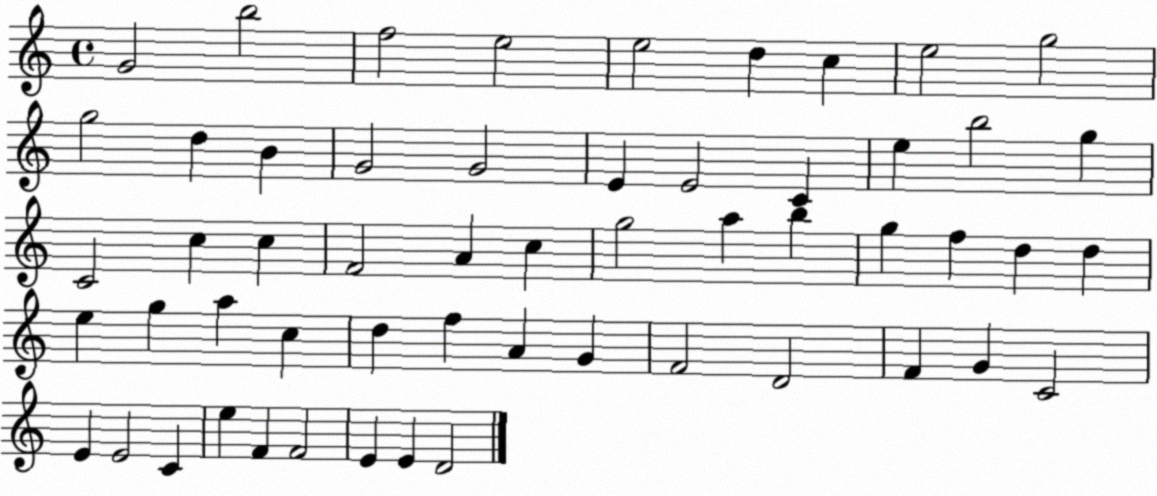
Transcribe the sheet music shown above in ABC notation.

X:1
T:
M:C
L:1/8
K:C
G4 b4 | f4 e4 | e4 d2 c2 | e4 g4 |
g4 d2 B2 | G4 G4 | E2 E4 C2 | e2 b4 g2 |
C4 c2 c2 | F4 A2 c2 | g4 a2 b2 | g2 f2 d2 d2 |
e2 g2 a2 c2 | d2 f2 A2 G2 | F4 D4 | F2 G2 C4 |
E2 E4 C2 | e2 F2 F4 | E2 E2 D4 |]